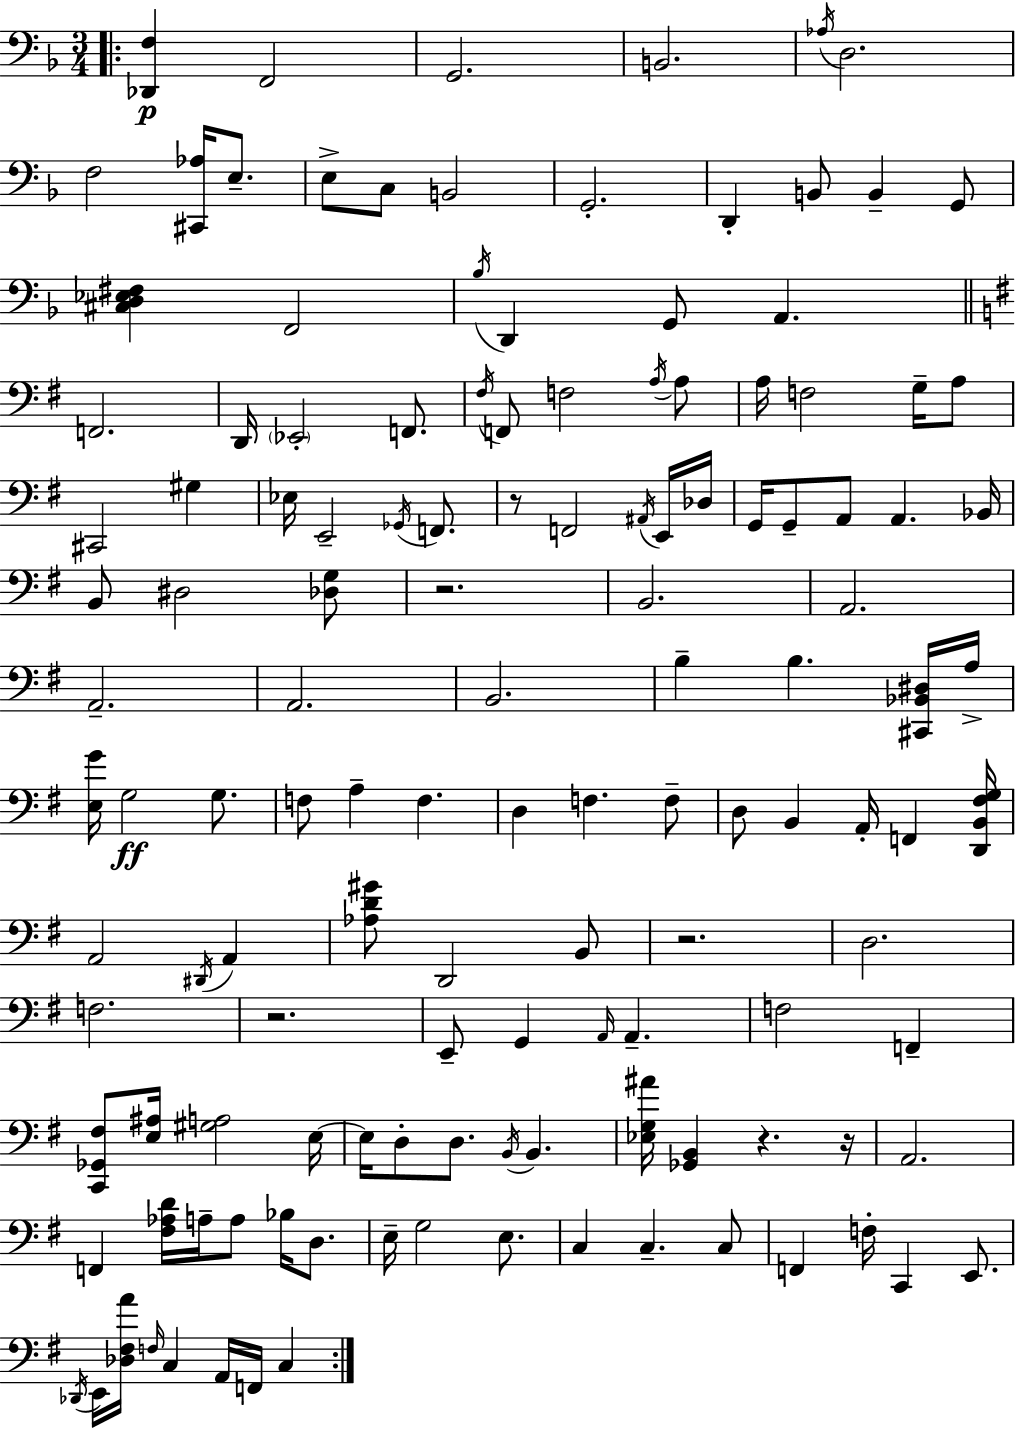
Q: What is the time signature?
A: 3/4